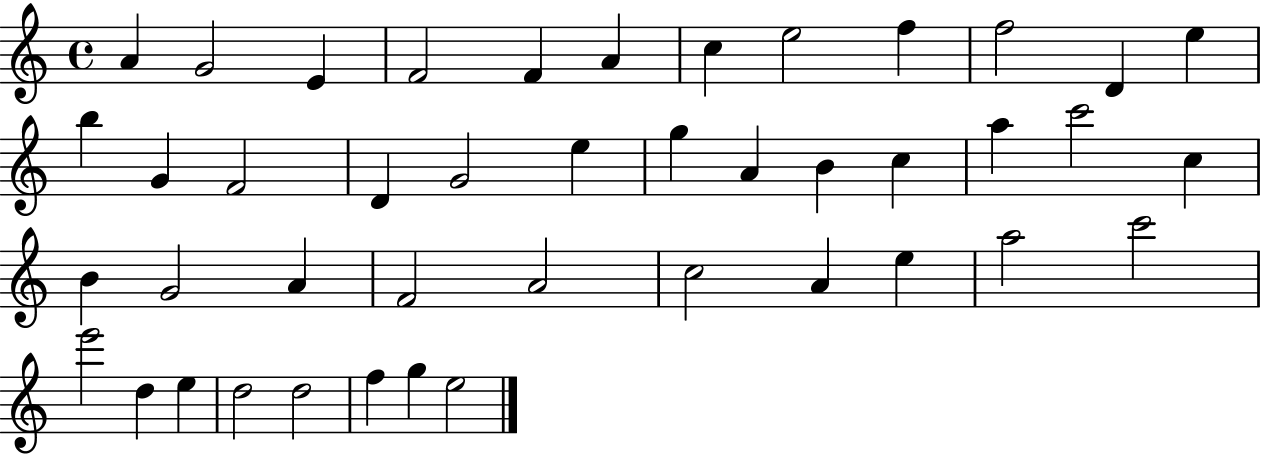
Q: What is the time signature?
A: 4/4